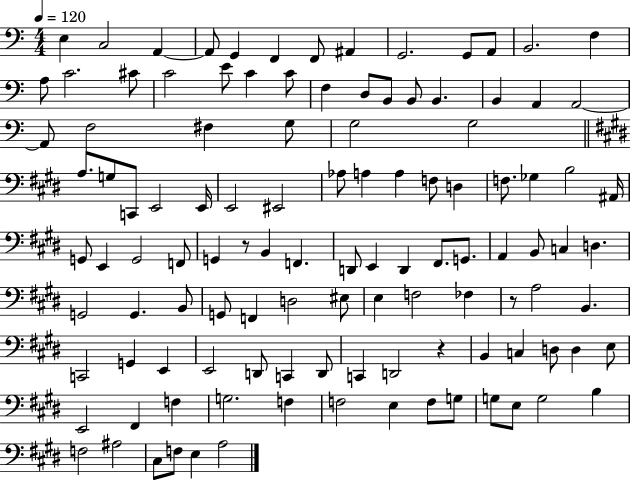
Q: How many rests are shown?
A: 3